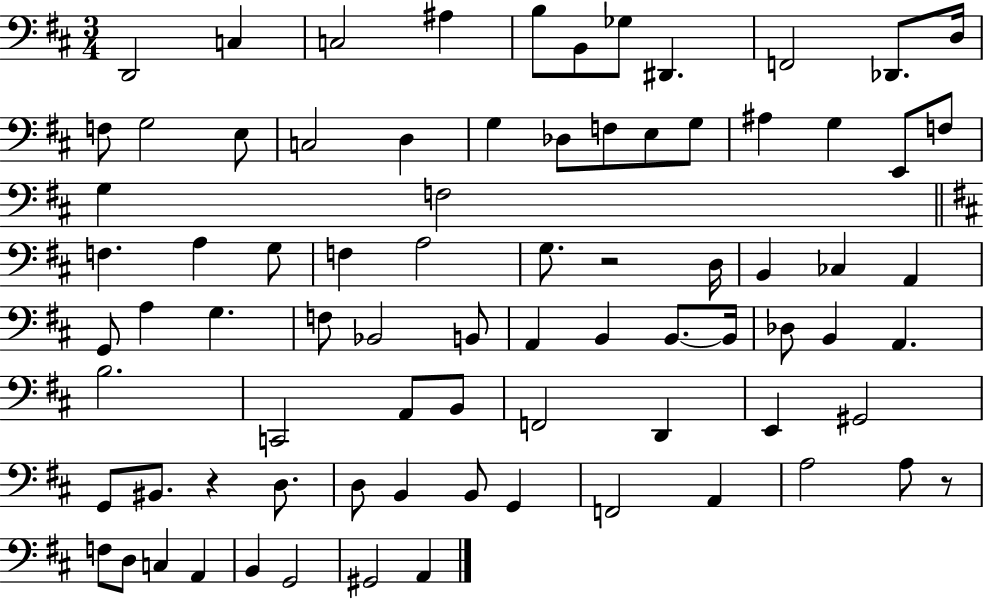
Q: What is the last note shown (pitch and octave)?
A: A2